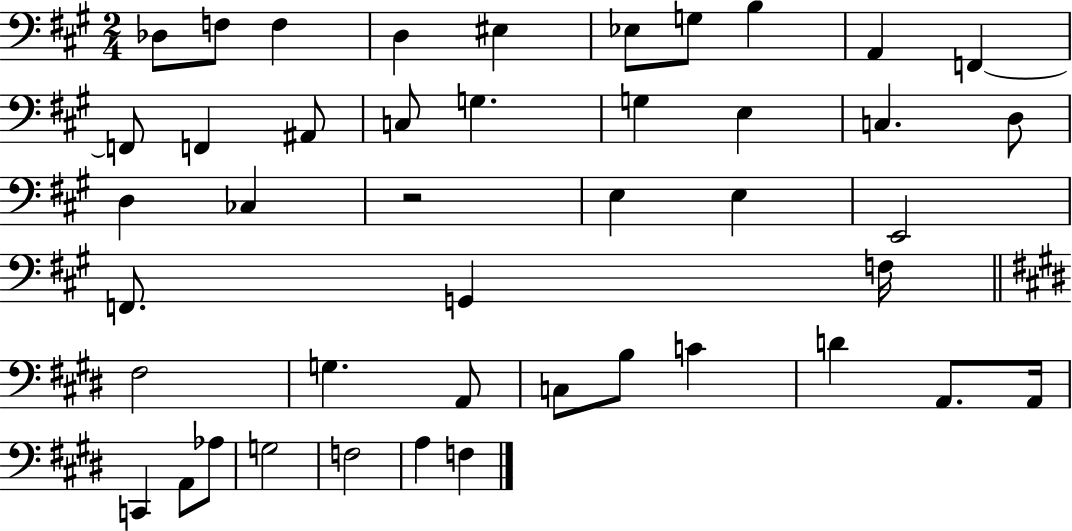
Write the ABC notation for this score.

X:1
T:
M:2/4
L:1/8
K:A clef=bass
_D, =F, =F,2 | D,2 ^E,2 | _E, =G, B,2 | A,,2 =F,,2- |
=F,, =F,,2 ^A,, | =C, =G,3 | =G,2 E,2 | =C,3 D, |
D,2 _C,2 | z4 | E,2 E,2 | E,,4 |
=F,,3/2 =G,,2 =F,/2 ||
K:E clef=bass
F,4 | =G,3 A,, | =C, B, =C2 | =D2 A,,3/2 A,,/2 |
=C,,2 A,, _A, | =G,4 | =F,4 | A,2 =F,2 |]